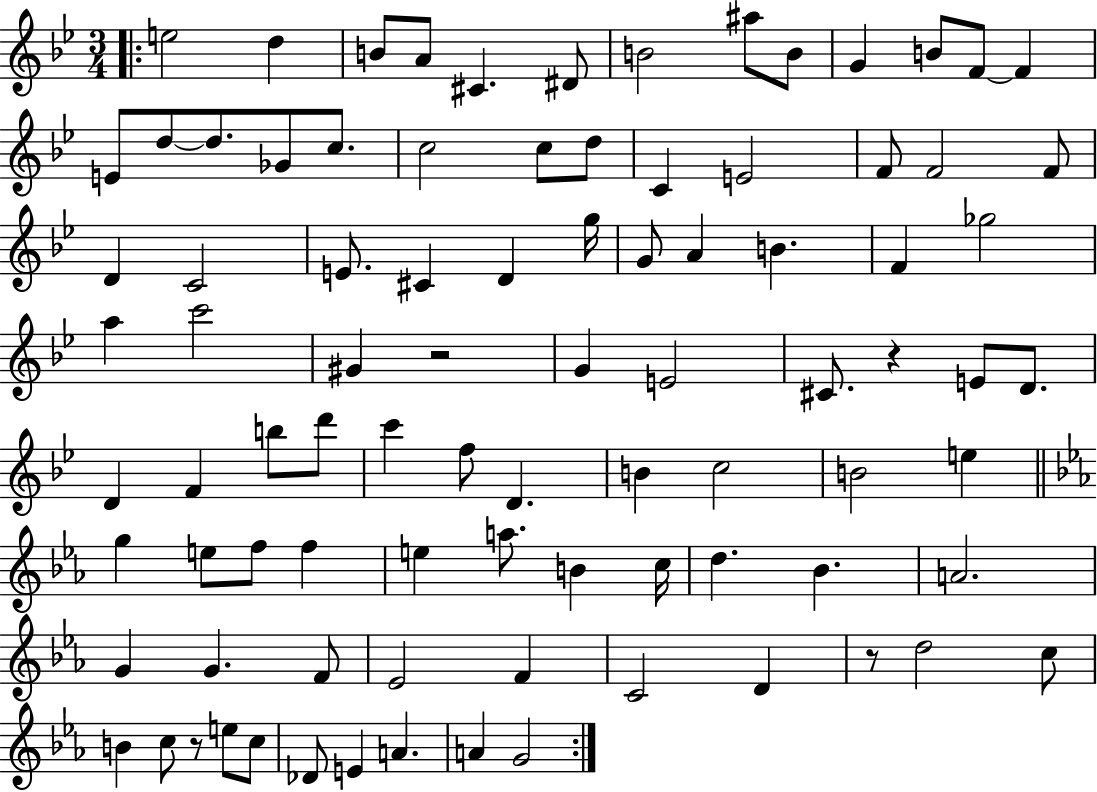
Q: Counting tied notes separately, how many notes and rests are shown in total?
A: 89